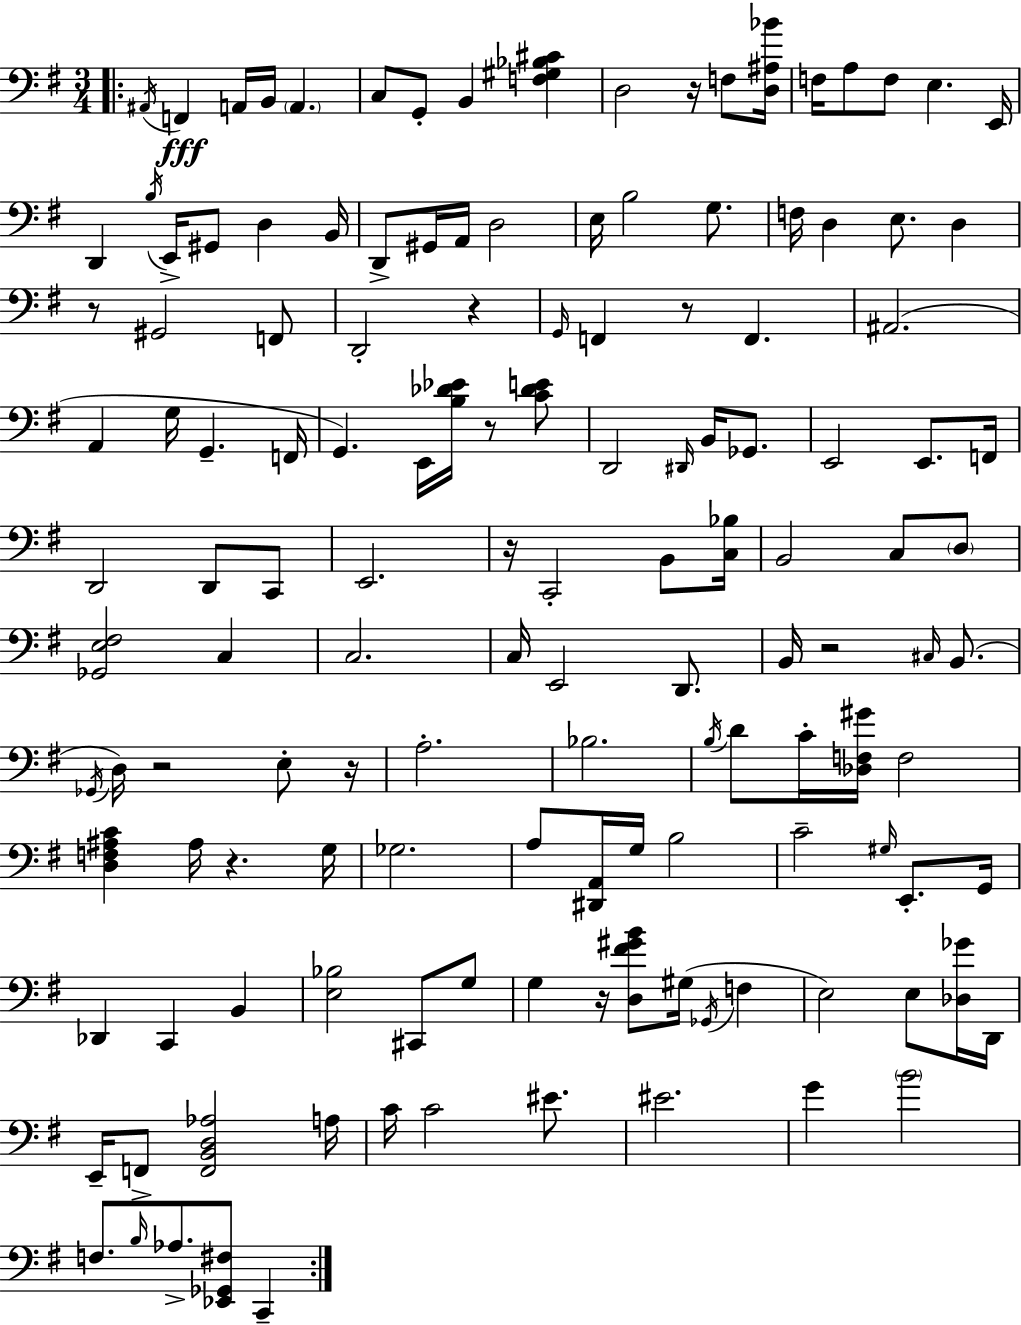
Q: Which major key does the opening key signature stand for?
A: G major